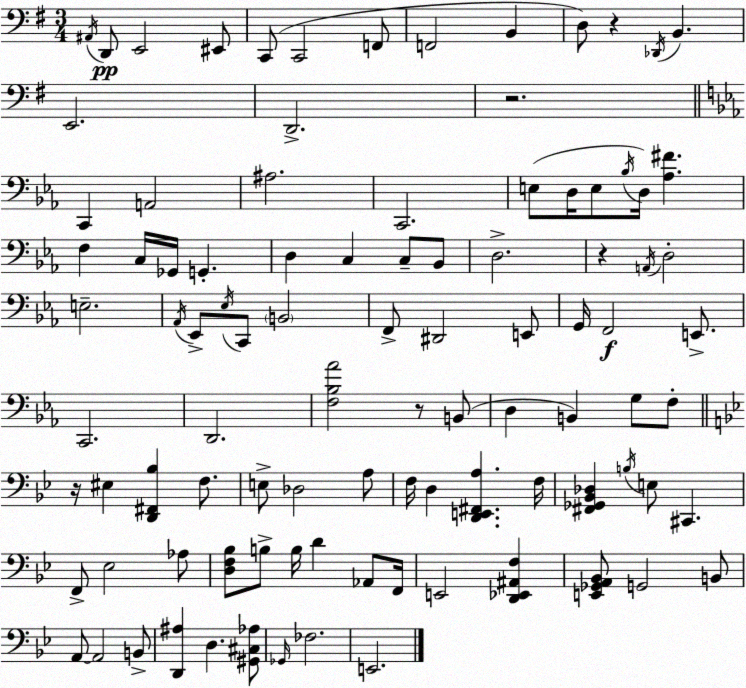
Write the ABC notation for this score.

X:1
T:
M:3/4
L:1/8
K:G clef=bass
{/^A,,/2} !pp!D,, E,,4 ^E,, | (C,, C,,4 =F,, | =F,,4 B,,2 | D,) z2 {/_D,,/2} B,,3 |
E,,6 | !accent!D,,6 | z6 ||
K:Eb clef=bass
C,,2 =A,,4 | ^A,6 | C,,6 | (=E, D,/2 =E, {/B,/2} D,/2) [A,^F]3 |
F,2 C,/2 _G,,/2 .=G,,3 | D,2 C,2 !tenuto!C, B,, | !accent!D,6 | z2 {/=A,,/2} .D,4 |
!tenuto!=E,6 | {/A,,/2} !accent!E,, {/E,/2} C,, =B,,4 | !accent!F,, ^D,,4 =E,, | G,,/2 !f!F,,4 !accent!=E,,3/2 |
C,,6 | D,,6 | [F,B,A]4 z (=B,, | D,2 =B,,2) G, .F, ||
K:Bb clef=bass
z/2 ^E,2 [D,,^F,,B,]2 =F,3/2 | !accent!=E, _D,4 A, | F,/2 D,2 [D,,=E,,^F,,A,]3 =F,/2 | [^F,,_G,,B,,_D,]2 {/=B,/2} =E, ^C,,3 |
!accent!F,, E,4 _A, | [D,F,B,] !accent!=B, =B,/2 D2 _A,, F,,/2 | =E,,4 [D,,_E,,^A,,F,]2 | [=E,,_G,,A,,B,,] =G,,4 =B,, |
A,,- A,,4 !accent!=B,, | [D,,^A,]2 D,3 [^G,,^C,_A,] | {_G,,/2} _F,6 | =E,,6 |]